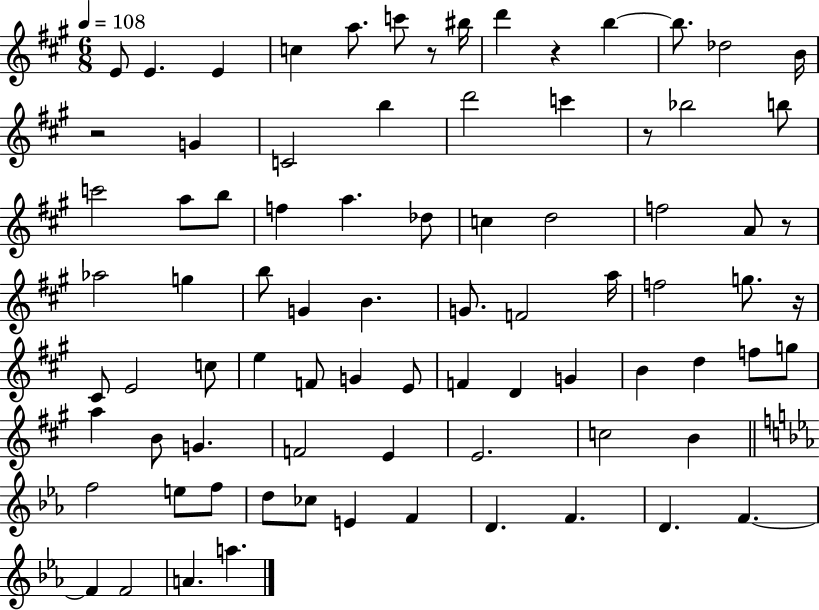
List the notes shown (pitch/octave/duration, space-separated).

E4/e E4/q. E4/q C5/q A5/e. C6/e R/e B#5/s D6/q R/q B5/q B5/e. Db5/h B4/s R/h G4/q C4/h B5/q D6/h C6/q R/e Bb5/h B5/e C6/h A5/e B5/e F5/q A5/q. Db5/e C5/q D5/h F5/h A4/e R/e Ab5/h G5/q B5/e G4/q B4/q. G4/e. F4/h A5/s F5/h G5/e. R/s C#4/e E4/h C5/e E5/q F4/e G4/q E4/e F4/q D4/q G4/q B4/q D5/q F5/e G5/e A5/q B4/e G4/q. F4/h E4/q E4/h. C5/h B4/q F5/h E5/e F5/e D5/e Cb5/e E4/q F4/q D4/q. F4/q. D4/q. F4/q. F4/q F4/h A4/q. A5/q.